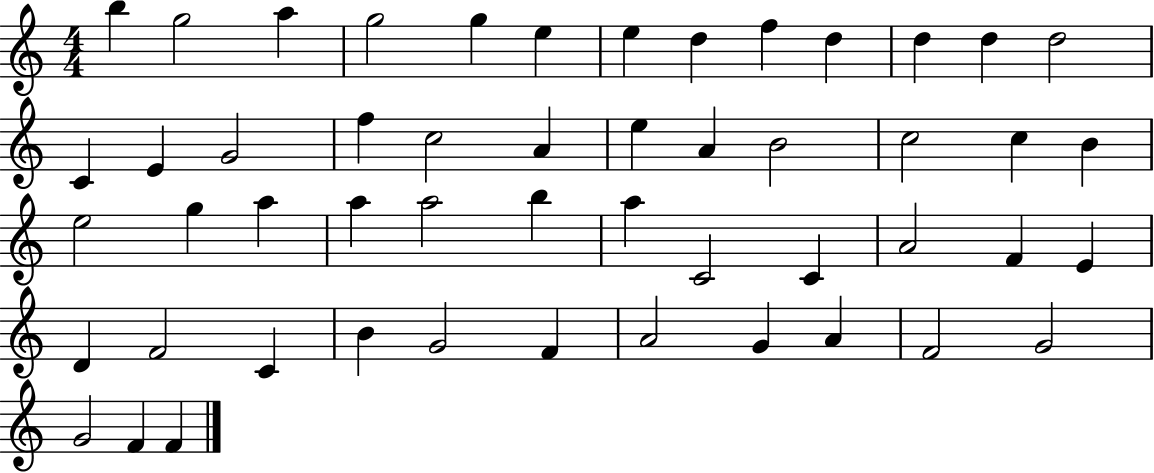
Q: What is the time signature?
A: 4/4